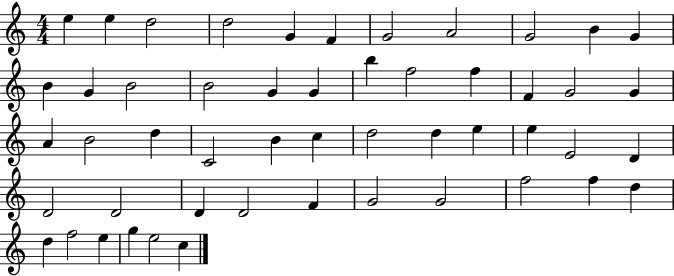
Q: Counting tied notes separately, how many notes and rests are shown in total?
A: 51